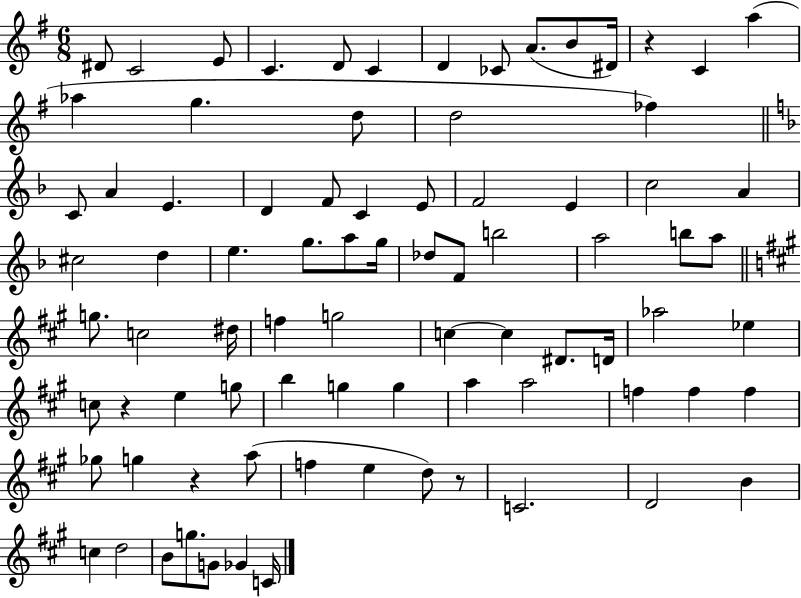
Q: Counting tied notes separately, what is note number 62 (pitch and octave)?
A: F5